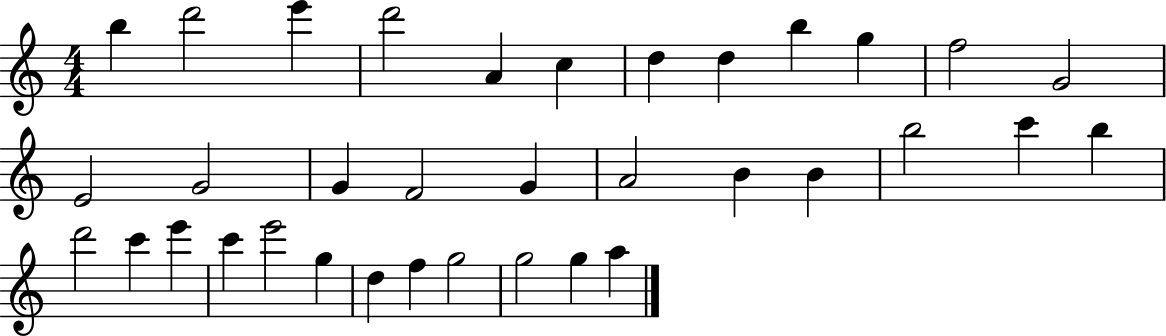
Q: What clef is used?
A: treble